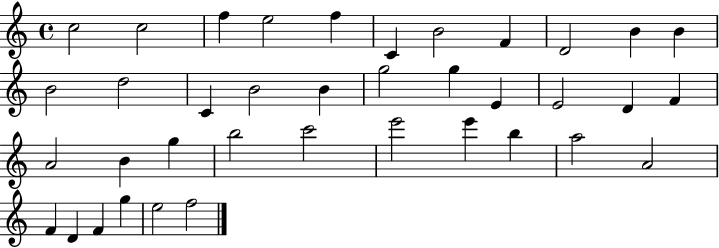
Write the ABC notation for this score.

X:1
T:
M:C
L:1/8
K:C
c4 c4 | f2 e4 f2 | C2 B4 F2 | D4 B2 B2 |
B4 d4 | C2 B4 B2 | g4 g2 E2 | E4 D2 F2 |
A4 B2 g2 | b4 c'4 | e'4 e'2 b2 | a4 A4 |
F2 D2 F2 g2 | e4 f4 |]